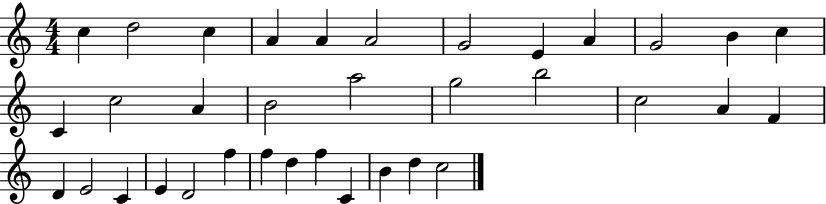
C5/q D5/h C5/q A4/q A4/q A4/h G4/h E4/q A4/q G4/h B4/q C5/q C4/q C5/h A4/q B4/h A5/h G5/h B5/h C5/h A4/q F4/q D4/q E4/h C4/q E4/q D4/h F5/q F5/q D5/q F5/q C4/q B4/q D5/q C5/h